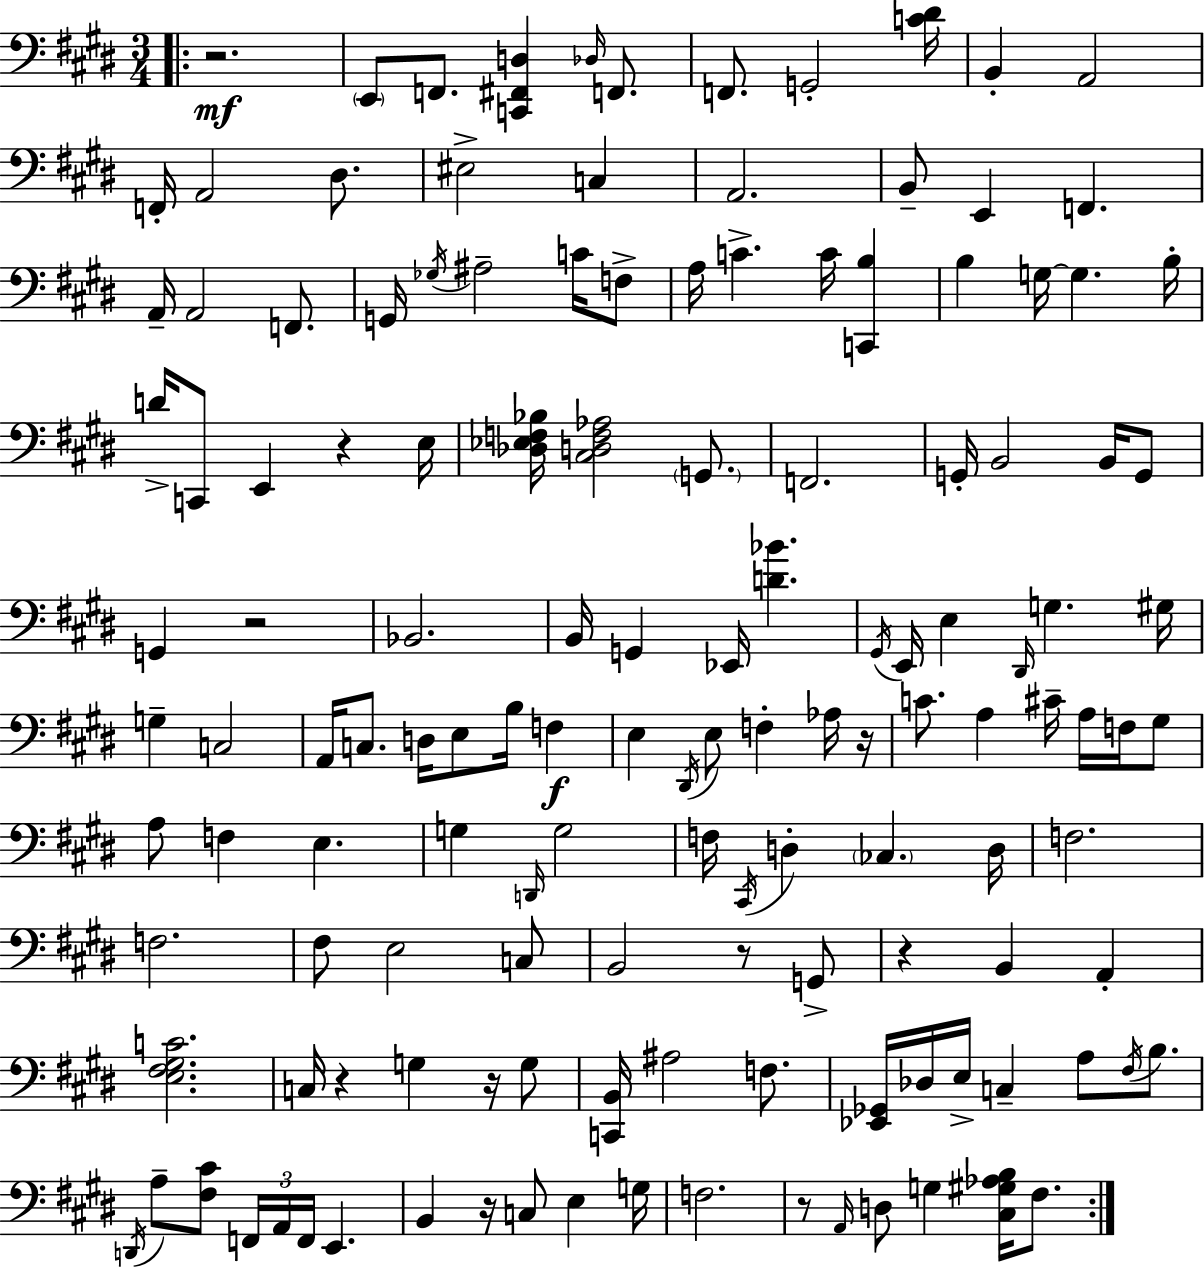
{
  \clef bass
  \numericTimeSignature
  \time 3/4
  \key e \major
  \repeat volta 2 { \bar ".|:" r2.\mf | \parenthesize e,8 f,8. <c, fis, d>4 \grace { des16 } f,8. | f,8. g,2-. <c' dis'>16 | b,4-. a,2 | \break f,16-. a,2 dis8. | eis2-> c4 | a,2. | b,8-- e,4 f,4. | \break a,16-- a,2 f,8. | g,16 \acciaccatura { ges16 } ais2-- c'16 f8-> | a16 c'4.-> c'16 <c, b>4 | b4 g16~ g4. b16-. | \break d'16-> c,8 e,4 r4 e16 | <des ees f bes>16 <cis d f aes>2 \parenthesize g,8. | f,2. | g,16-. b,2 b,16 g,8 | \break g,4 r2 | bes,2. | b,16 g,4 ees,16 <d' bes'>4. | \acciaccatura { gis,16 } e,16 e4 \grace { dis,16 } g4. gis16 | \break g4-- c2 | a,16 c8. d16 e8 b16 f4\f | e4 \acciaccatura { dis,16 } e8 f4-. aes16 r16 | c'8. a4 cis'16-- a16 f16 gis8 | \break a8 f4 e4. | g4 \grace { d,16 } g2 | f16 \acciaccatura { cis,16 } d4-. \parenthesize ces4. d16 | f2. | \break f2. | fis8 e2 c8 | b,2 r8 g,8-> | r4 b,4 a,4-. | \break <e fis gis c'>2. | c16 r4 g4 r16 g8 | <c, b,>16 ais2 f8. | <ees, ges,>16 des16 e16-> c4-- a8 \acciaccatura { fis16 } b8. | \break \acciaccatura { d,16 } a8-- <fis cis'>8 \tuplet 3/2 { f,16 a,16 f,16 } e,4. | b,4 r16 c8 e4 g16 | f2. | r8 \grace { a,16 } d8 g4 <cis gis aes b>16 fis8. | \break }
}